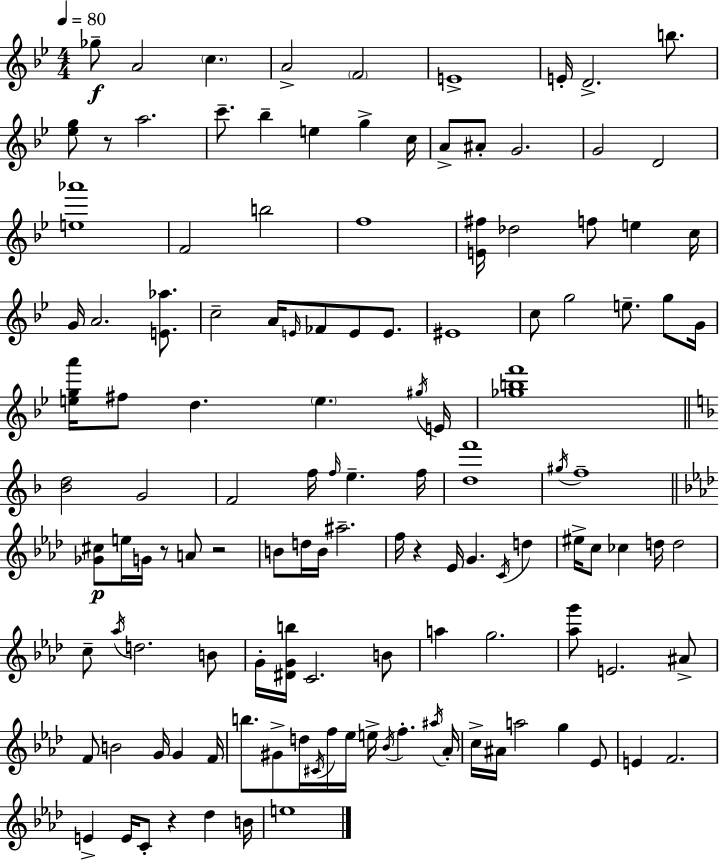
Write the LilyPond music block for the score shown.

{
  \clef treble
  \numericTimeSignature
  \time 4/4
  \key bes \major
  \tempo 4 = 80
  ges''8--\f a'2 \parenthesize c''4. | a'2-> \parenthesize f'2 | e'1-> | e'16-. d'2.-> b''8. | \break <ees'' g''>8 r8 a''2. | c'''8.-- bes''4-- e''4 g''4-> c''16 | a'8-> ais'8-. g'2. | g'2 d'2 | \break <e'' aes'''>1 | f'2 b''2 | f''1 | <e' fis''>16 des''2 f''8 e''4 c''16 | \break g'16 a'2. <e' aes''>8. | c''2-- a'16 \grace { e'16 } fes'8 e'8 e'8. | eis'1 | c''8 g''2 e''8.-- g''8 g'16 | \break <e'' g'' a'''>16 fis''8 d''4. \parenthesize e''4. \acciaccatura { gis''16 } e'16 | <ges'' b'' f'''>1 | \bar "||" \break \key f \major <bes' d''>2 g'2 | f'2 f''16 \grace { f''16 } e''4.-- f''16 | <d'' f'''>1 | \acciaccatura { gis''16 } f''1-- | \break \bar "||" \break \key f \minor <ges' cis''>8\p e''16 g'16 r8 a'8 r2 | b'8 d''16 b'16 ais''2.-- | f''16 r4 ees'16 g'4. \acciaccatura { c'16 } d''4 | eis''16-> c''8 ces''4 d''16 d''2 | \break c''8-- \acciaccatura { aes''16 } d''2. b'8 | g'16-. <dis' g' b''>16 c'2. b'8 | a''4 g''2. | <aes'' g'''>8 e'2. ais'8-> | \break f'8 b'2 g'16 g'4 f'16 | b''8. gis'8-> d''16 \acciaccatura { cis'16 } f''16 ees''16 e''16-> \acciaccatura { bes'16 } f''4.-. \acciaccatura { ais''16 } aes'16-. | c''16-> ais'16 a''2 g''4 ees'8 | e'4 f'2. | \break e'4-> e'16 c'8-. r4 des''4 b'16 | e''1 | \bar "|."
}